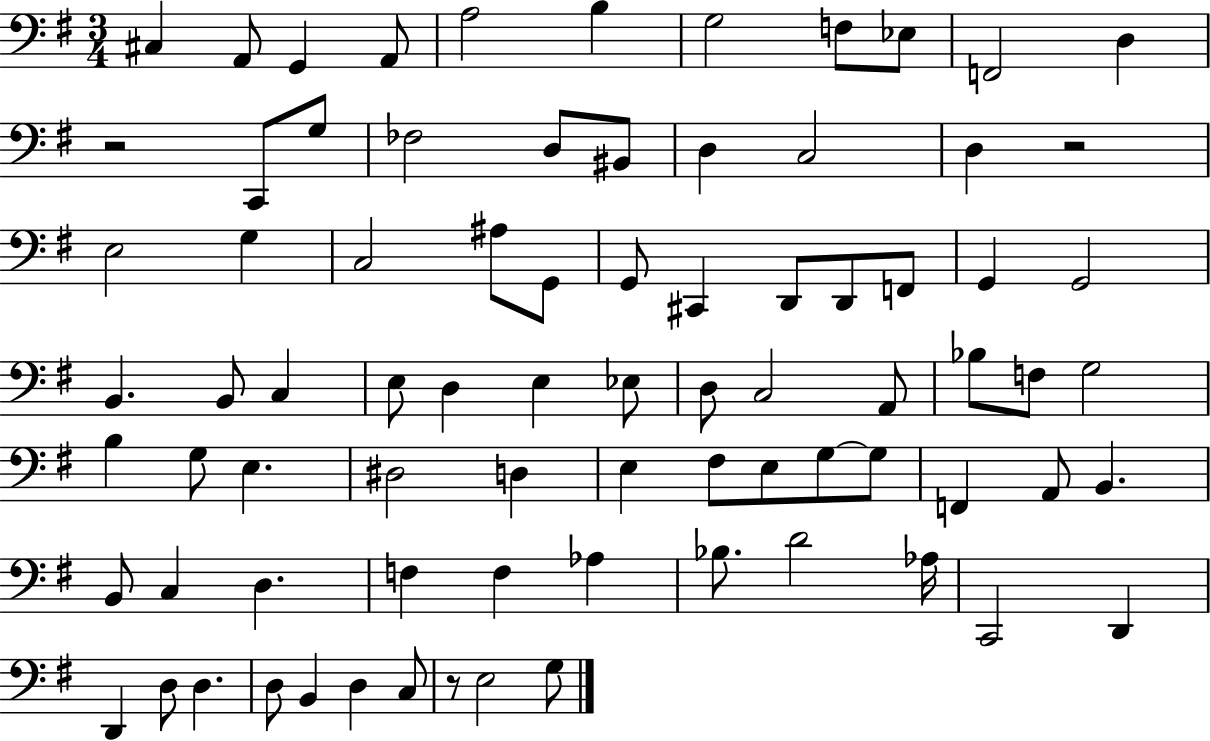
X:1
T:
M:3/4
L:1/8
K:G clef=bass
^C,2 A,, G,,2 A,, | A,4 B,2 | G,4 =F, _E, | =F,,4 D,2 |
z4 C,, G, | _F,4 D, ^B,, | D,2 C,4 | D,2 z4 |
E,4 G,2 | C,4 ^A, G,, | G,, ^C,,2 D,, D,, =F,, | G,,2 G,,4 |
B,,3 B,, C,2 | E, D,2 E,2 _E, | D, C,4 A,, | _B, =F, G,4 |
B,2 G, E,3 | ^D,4 =D,2 | E,2 F, E, G,- G, | =F,,2 A,, B,,3 |
B,, C,2 D,3 | =F,2 =F,2 _A,2 | _B,3/2 D4 _A,/2 | C,,4 D,,2 |
D,,2 D, D,3 | D, B,,2 D,2 C, | z E,4 G, |]